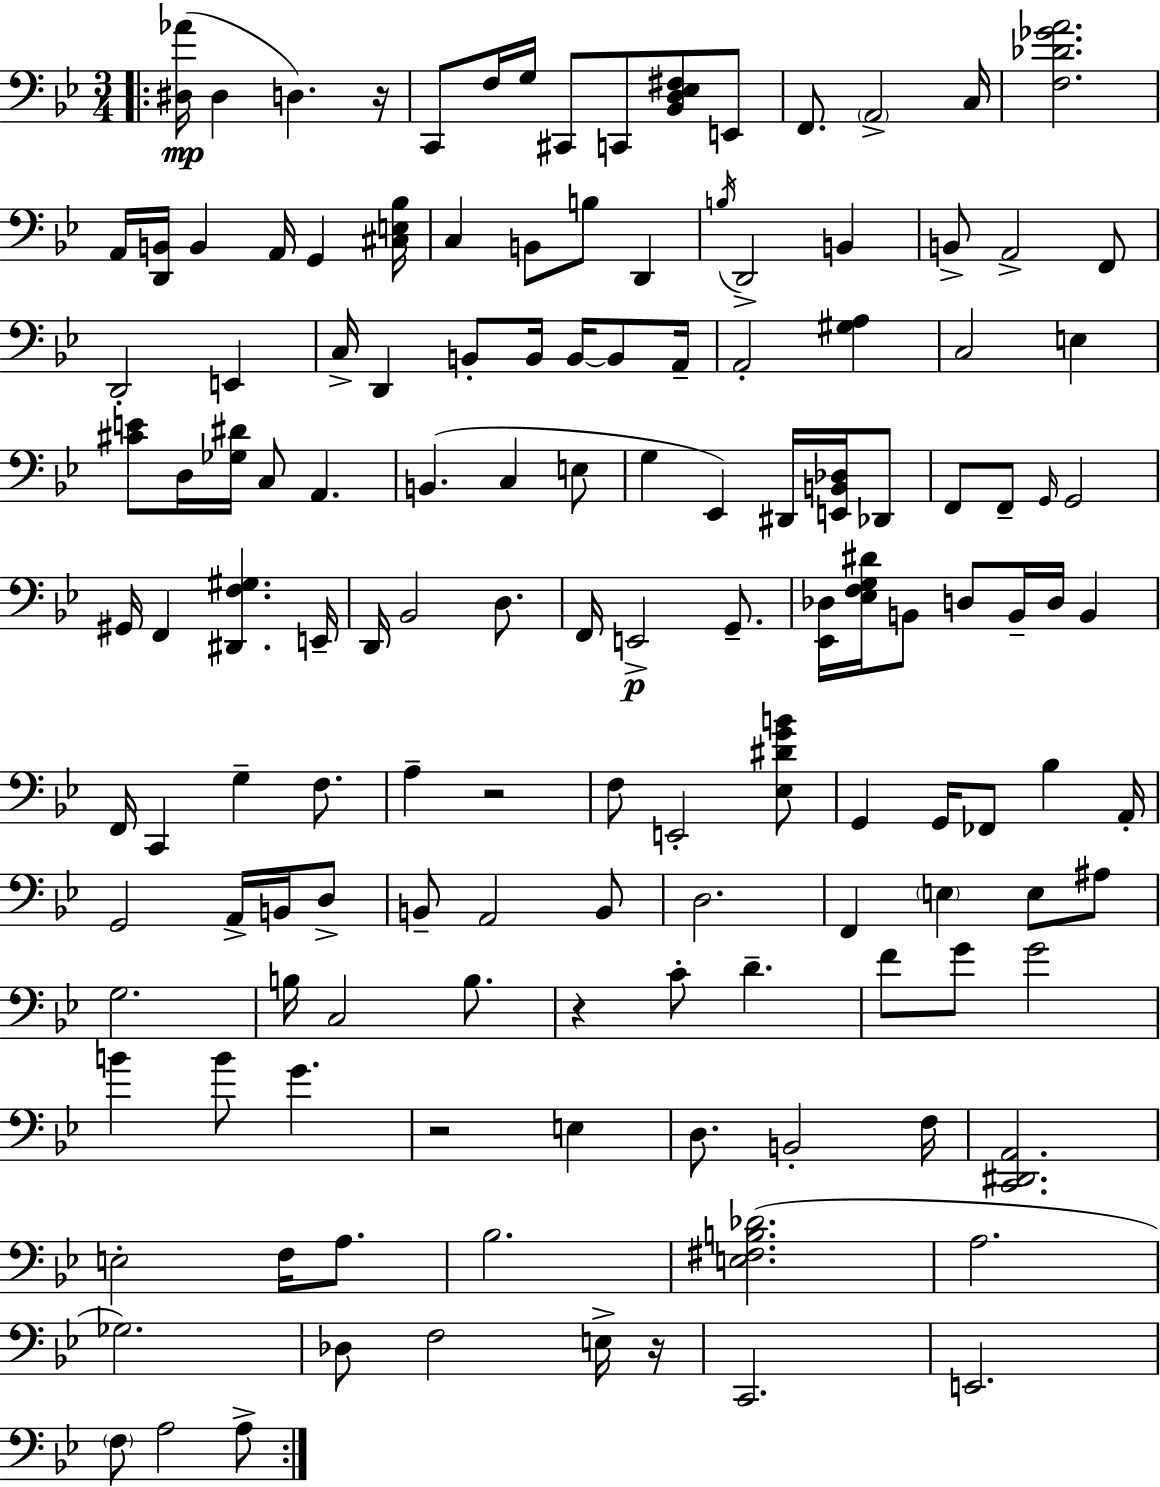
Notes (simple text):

[D#3,Ab4]/s D#3/q D3/q. R/s C2/e F3/s G3/s C#2/e C2/e [Bb2,D3,Eb3,F#3]/e E2/e F2/e. A2/h C3/s [F3,Db4,Gb4,A4]/h. A2/s [D2,B2]/s B2/q A2/s G2/q [C#3,E3,Bb3]/s C3/q B2/e B3/e D2/q {B3/s} D2/h B2/q B2/e A2/h F2/e D2/h E2/q C3/s D2/q B2/e B2/s B2/s B2/e A2/s A2/h [G#3,A3]/q C3/h E3/q [C#4,E4]/e D3/s [Gb3,D#4]/s C3/e A2/q. B2/q. C3/q E3/e G3/q Eb2/q D#2/s [E2,B2,Db3]/s Db2/e F2/e F2/e {G2/s} G2/h G#2/s F2/q [D#2,F3,G#3]/q. E2/s D2/s Bb2/h D3/e. F2/s E2/h G2/e. [Eb2,Db3]/s [Eb3,F3,G3,D#4]/s B2/e D3/e B2/s D3/s B2/q F2/s C2/q G3/q F3/e. A3/q R/h F3/e E2/h [Eb3,D#4,G4,B4]/e G2/q G2/s Fb2/e Bb3/q A2/s G2/h A2/s B2/s D3/e B2/e A2/h B2/e D3/h. F2/q E3/q E3/e A#3/e G3/h. B3/s C3/h B3/e. R/q C4/e D4/q. F4/e G4/e G4/h B4/q B4/e G4/q. R/h E3/q D3/e. B2/h F3/s [C2,D#2,A2]/h. E3/h F3/s A3/e. Bb3/h. [E3,F#3,B3,Db4]/h. A3/h. Gb3/h. Db3/e F3/h E3/s R/s C2/h. E2/h. F3/e A3/h A3/e